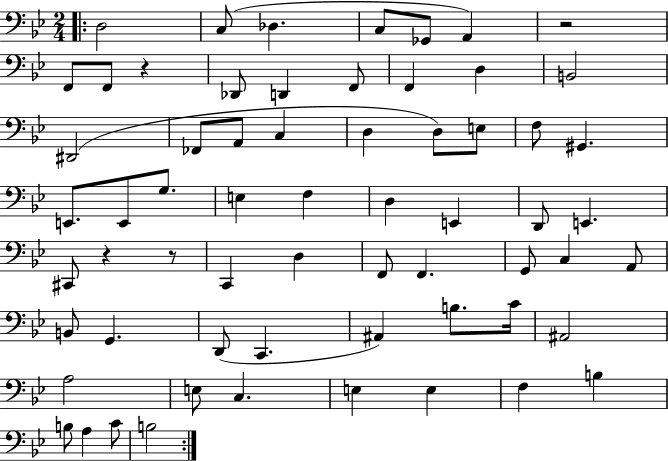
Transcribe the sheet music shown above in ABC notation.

X:1
T:
M:2/4
L:1/8
K:Bb clef=bass
|: D,4 | (C, _D,3 | C, _G,, A,,2) | z4 |
F,, F,, z2 | _D,, =D,,2 F,, | F,,2 D,2 | =B,,4 |
(^D,,4 | _F,, A,, C,2 | D,2 D,) =E, | F, ^G,,3 |
=E,,3/2 =E,, G,3/2 | =E,2 F,2 | D,2 =E,,2 | D,, =E,,3 |
^C,, z2 z | C,,2 D,2 | F,, F,,3 | G,, C,2 A,, |
=B,, G,,3 | (D,, C,,3 | ^A,,2) =B,3/2 C/2 | ^A,,4 |
A,4 | =E, C,3 | =E,2 =E,2 | F,2 =B,2 |
=B, A,2 C | =B,4 :|